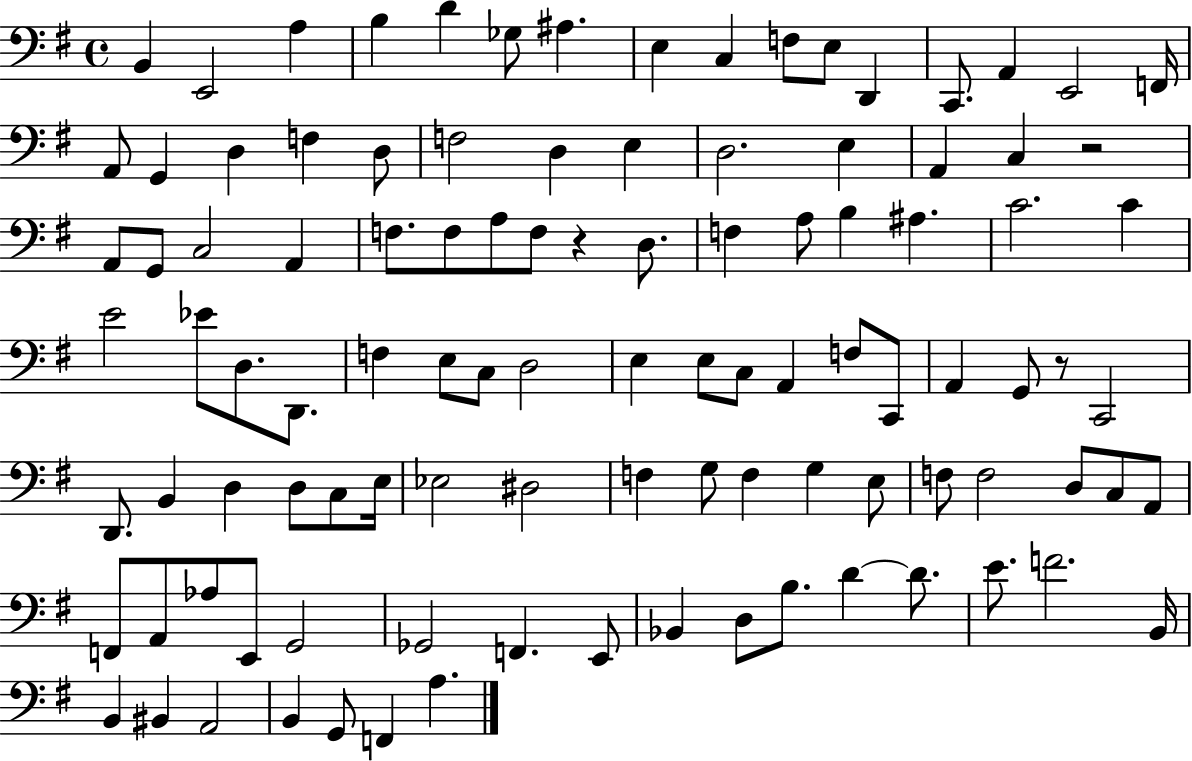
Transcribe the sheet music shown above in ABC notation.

X:1
T:
M:C
L:1/8
K:G clef=bass
B,,2 E,,4 A,2 | B,2 D2 _G, ^A,3 | E,2 C,2 =F, E, D,,2 | C,,3/2 A,,2 E,,4 =F,,/2 |
A,, G,,2 D,2 =F,2 D, | =F,4 D,2 E,2 | D,6 E,2 | A,,2 C,2 z4 |
A,, G,, C,4 A,,2 | =F,3/2 =F, A, =F, z2 D,3/2 | =F,2 A, B,2 ^A,3 | C6 C2 |
E4 _E D,3/2 D,,3/2 | =F,2 E, C, D,4 | E,2 E, C, A,,2 =F, C,, | A,,2 G,, z C,,4 |
D,,3/2 B,,2 D,2 D, C, E,/2 | _E,4 ^D,4 | =F,2 G, =F,2 G,2 E, | =F, =F,4 D, C, A,, |
=F,, A,, _A, E,, G,,4 | _G,,4 =F,,3 E,, | _B,,2 D, =B,3/2 D2- D3/2 | E3/2 =F6 B,,/2 |
B,,2 ^B,,2 A,,4 | B,,2 G,, =F,,2 A,3 |]